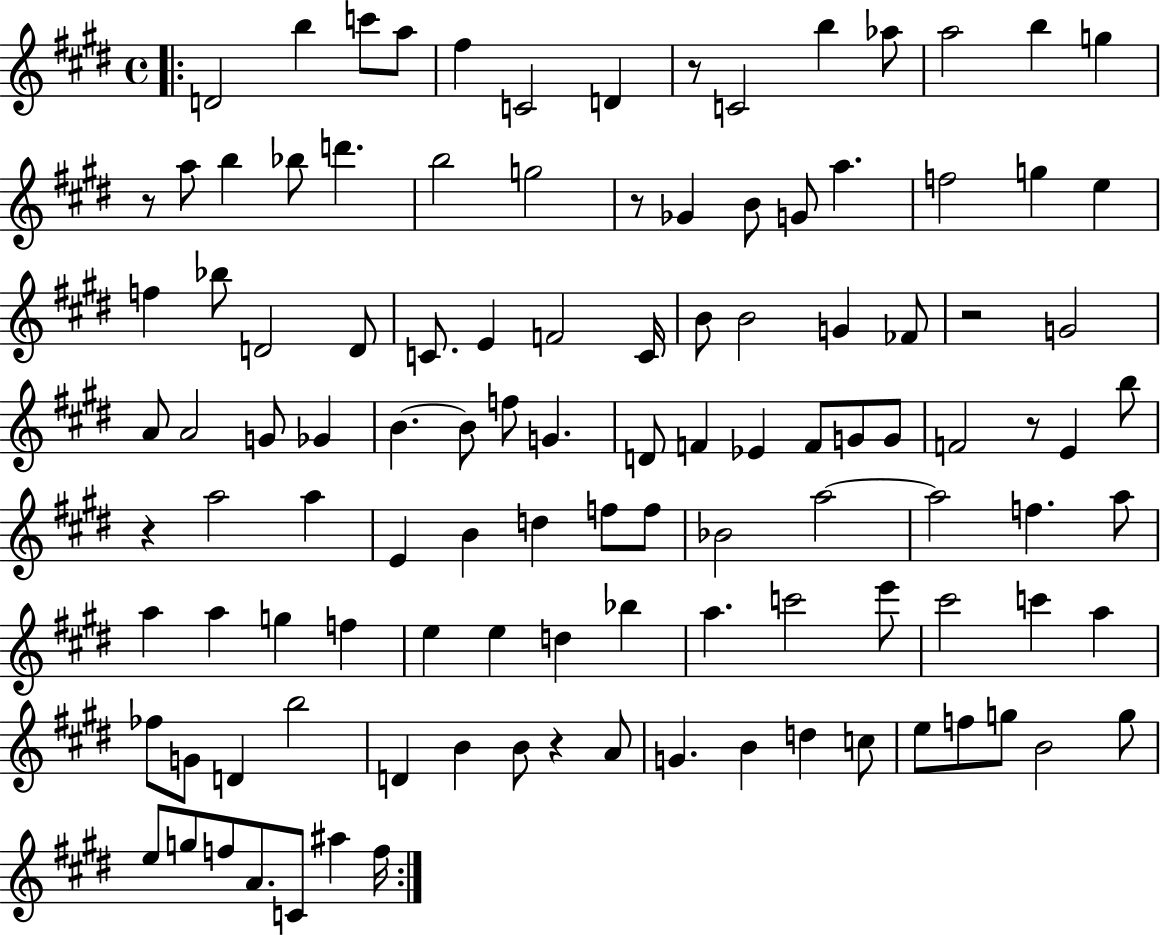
D4/h B5/q C6/e A5/e F#5/q C4/h D4/q R/e C4/h B5/q Ab5/e A5/h B5/q G5/q R/e A5/e B5/q Bb5/e D6/q. B5/h G5/h R/e Gb4/q B4/e G4/e A5/q. F5/h G5/q E5/q F5/q Bb5/e D4/h D4/e C4/e. E4/q F4/h C4/s B4/e B4/h G4/q Fb4/e R/h G4/h A4/e A4/h G4/e Gb4/q B4/q. B4/e F5/e G4/q. D4/e F4/q Eb4/q F4/e G4/e G4/e F4/h R/e E4/q B5/e R/q A5/h A5/q E4/q B4/q D5/q F5/e F5/e Bb4/h A5/h A5/h F5/q. A5/e A5/q A5/q G5/q F5/q E5/q E5/q D5/q Bb5/q A5/q. C6/h E6/e C#6/h C6/q A5/q Fb5/e G4/e D4/q B5/h D4/q B4/q B4/e R/q A4/e G4/q. B4/q D5/q C5/e E5/e F5/e G5/e B4/h G5/e E5/e G5/e F5/e A4/e. C4/e A#5/q F5/s